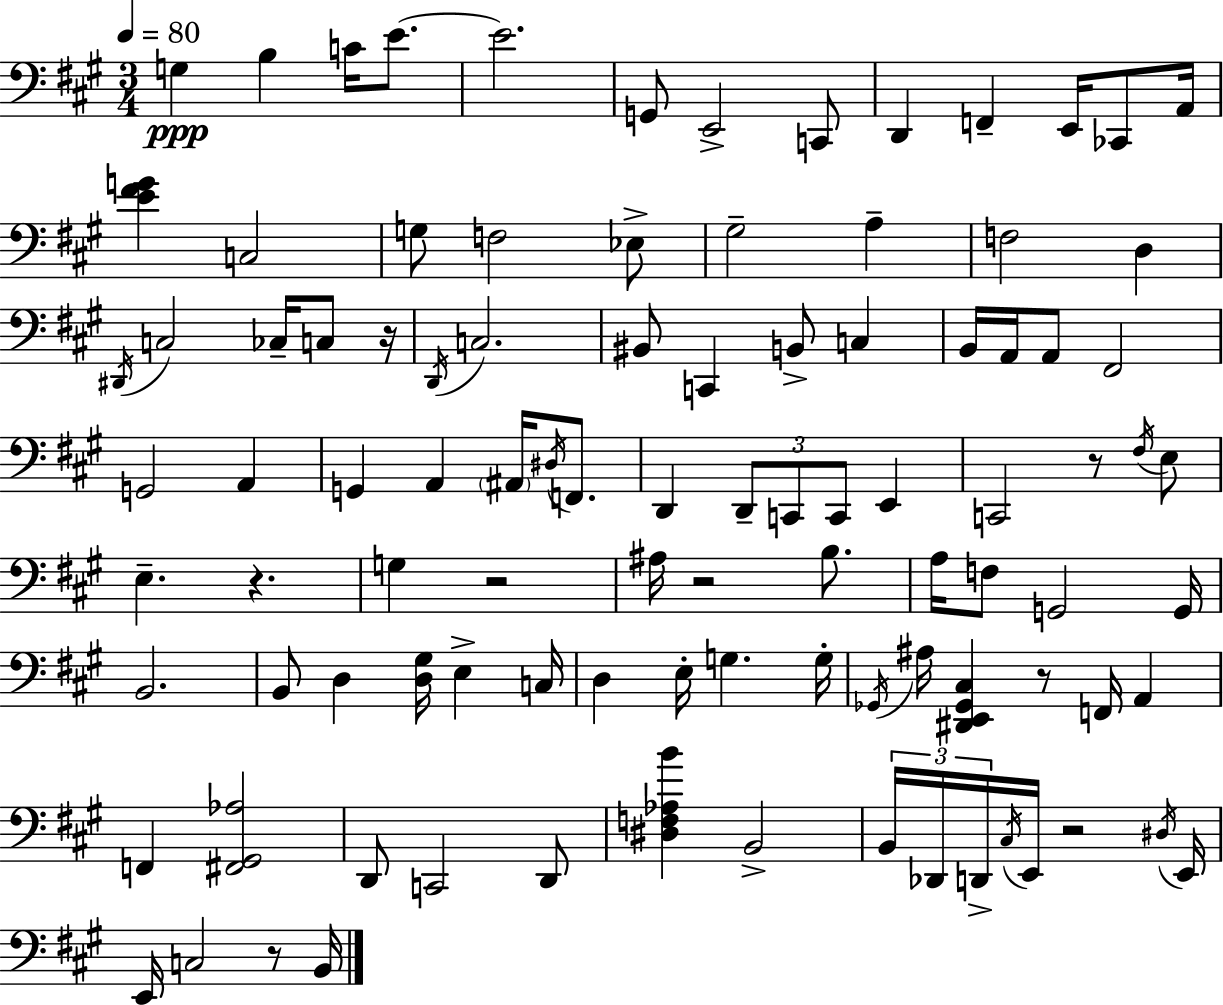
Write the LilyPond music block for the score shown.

{
  \clef bass
  \numericTimeSignature
  \time 3/4
  \key a \major
  \tempo 4 = 80
  g4\ppp b4 c'16 e'8.~ | e'2. | g,8 e,2-> c,8 | d,4 f,4-- e,16 ces,8 a,16 | \break <e' fis' g'>4 c2 | g8 f2 ees8-> | gis2-- a4-- | f2 d4 | \break \acciaccatura { dis,16 } c2 ces16-- c8 r16 | \acciaccatura { d,16 } c2. | bis,8 c,4 b,8-> c4 | b,16 a,16 a,8 fis,2 | \break g,2 a,4 | g,4 a,4 \parenthesize ais,16 \acciaccatura { dis16 } f,8. | d,4 \tuplet 3/2 { d,8-- c,8 c,8 } e,4 | c,2 r8 \acciaccatura { fis16 } e8 | \break e4.-- r4. | g4 r2 | ais16 r2 b8. | a16 f8 g,2 g,16 | \break b,2. | b,8 d4 <d gis>16 e4-> c16 | d4 e16-. g4. g16-. | \acciaccatura { ges,16 } ais16 <dis, e, ges, cis>4 r8 f,16 a,4 | \break f,4 <fis, gis, aes>2 | d,8 c,2 d,8 | <dis f aes b'>4 b,2-> | \tuplet 3/2 { b,16 des,16 d,16-> } \acciaccatura { cis16 } e,16 r2 \acciaccatura { dis16 } e,16 | \break e,16 c2 r8 b,16 | \bar "|."
}